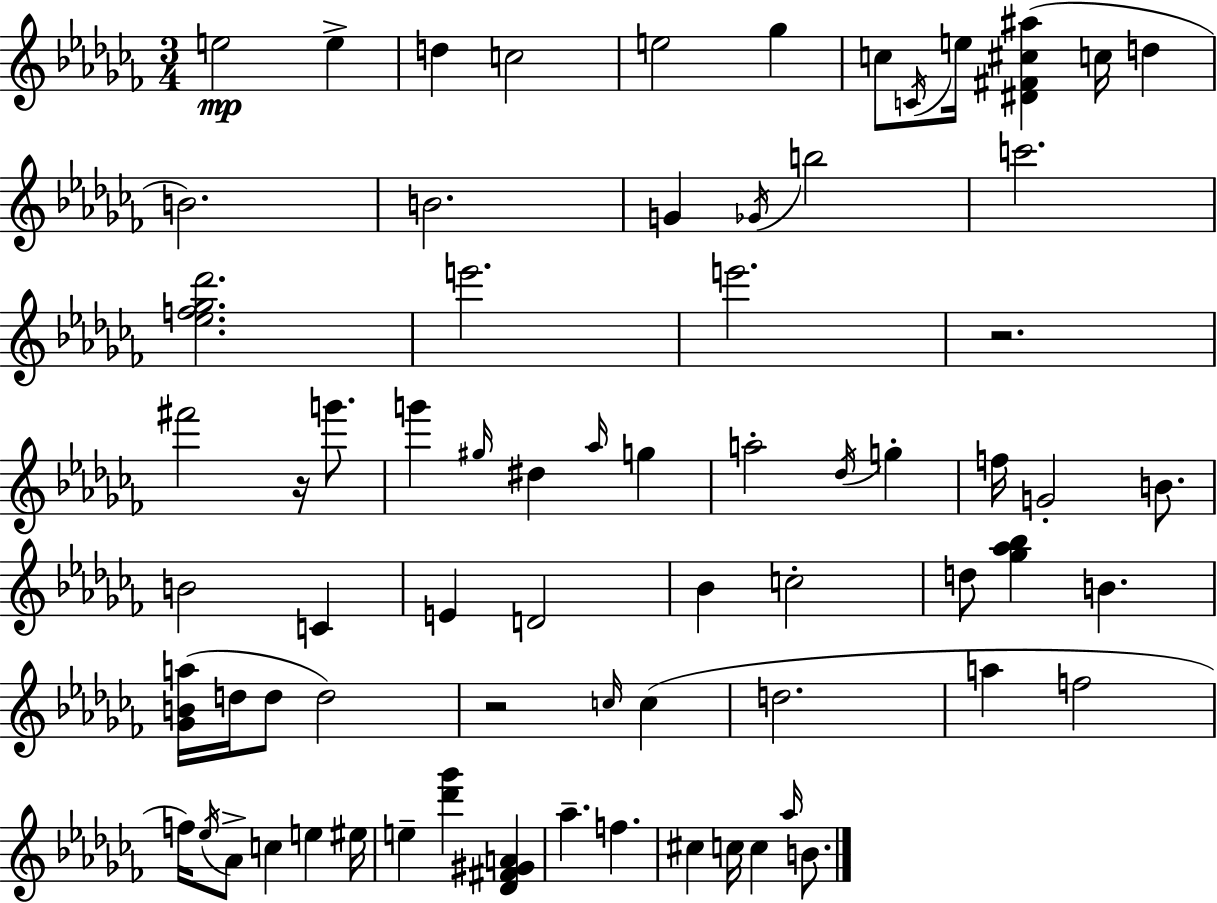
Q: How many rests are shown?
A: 3